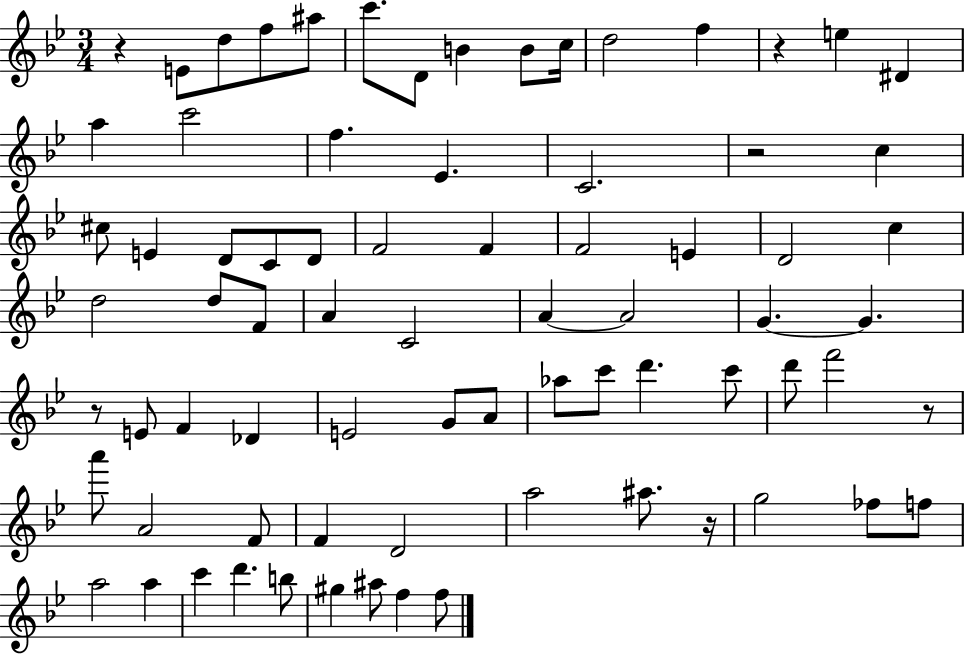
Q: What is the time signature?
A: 3/4